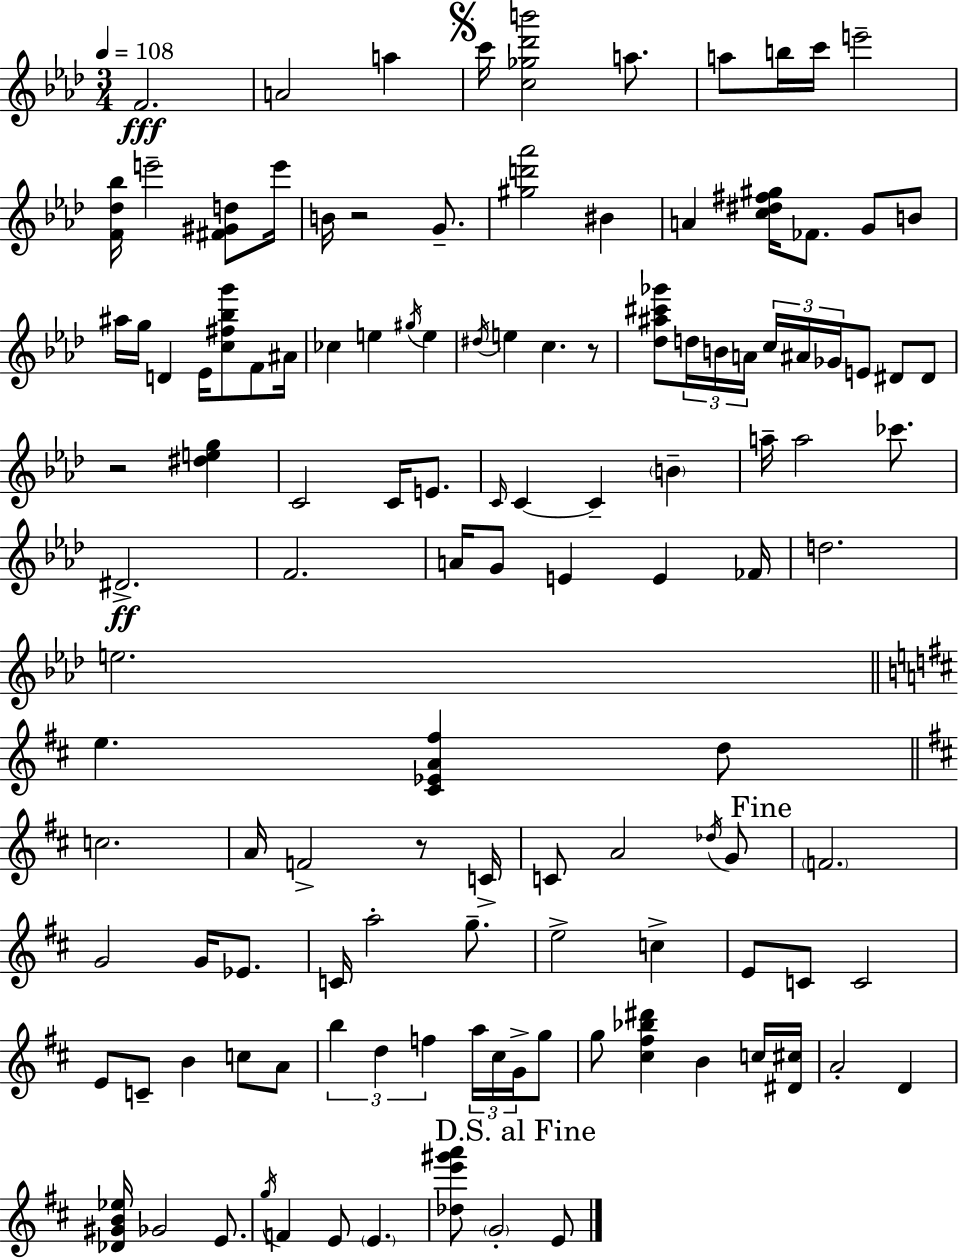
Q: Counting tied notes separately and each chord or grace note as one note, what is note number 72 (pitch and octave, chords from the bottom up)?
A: A4